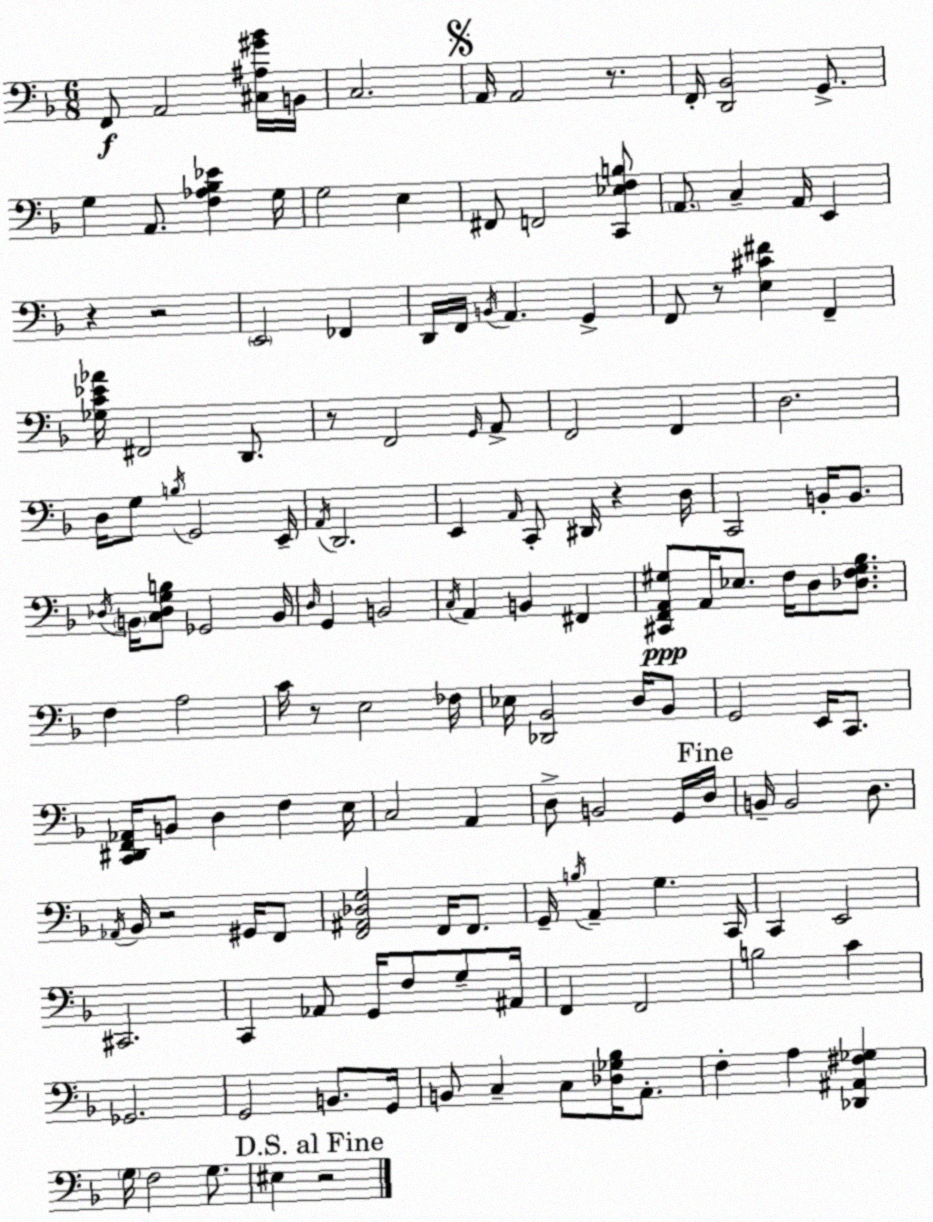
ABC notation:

X:1
T:
M:6/8
L:1/8
K:F clef=bass
!f!F,, A,,4 [^C,^A,^GB]/2 =B,,/2 | C,6 !segno!| A,,/2 A,,4 z3/2 | .F,,/2 [D,,B,,]4 !accent!G,,3/2 |
G,2 A,,3/2 [F,_A,B,_E]2 G,/2 | G,4 E,2 | ^F,, =F,,4 [C,,_E,=F,=B,] | A,,3/2 !tenuto!C,2 A,,/2 E,,2 |
z2 z4 | E,,4 _F,,2 | D,,/2 F,,/2 {/=B,,/2} A,,3 !accent!G,,2 | F,, z [E,^C^F]2 !tenuto!=F,,2 |
[_G,C_E_A]/2 ^F,,4 D,,3/2 | z F,,4 {G,,/2} !accent!A,, | F,,4 F,,2 | D,6 |
D,/2 G, {/=B,/2} G,,4 !tenuto!E,,/2 | {/A,,/2} D,,6 | E,,2 {A,,/2} .C,, ^D,,/2 z2 =D,/2 | C,,4 .=B,,/2 =B,,3/2 |
{/_D,/2} =B,,/2 [C,_D,G,=B,] _G,,4 =B,,/2 | {D,/2} G,,2 =B,,4 | {/C,/2} A,,2 =B,,2 ^F,,2 | !ppp![^C,,F,,A,,^G,] A,,/2 _E,3/2 F,/2 D, [_D,F,^G,B,]3/2 |
F,2 A,4 | C/2 z E,4 _F,/2 | _E,/2 [_D,,B,,]4 =D,/2 B,, | G,,4 E,,/2 C,,3/2 |
[C,,^D,,F,,_A,,]/2 =B,, =D,2 F,2 E,/2 | C,4 A,,2 | !accent!D, =B,,4 G,,/2 D,/2 "^Fine"| !tenuto!=B,,/2 =B,,4 D,3/2 |
{/_A,,/2} B,,/2 z4 ^G,,/2 F,, | [F,,^A,,_D,G,]4 F,,/2 F,,3/2 | !tenuto!G,,/2 {/=B,/2} !tenuto!A,,2 G,3 C,,/2 | C,,2 E,,4 |
^C,,6 | C,,2 _A,, G,,/2 F, !tenuto!G, ^A,,/2 | F,,2 F,,4 | =B,4 C2 |
_G,,6 | G,,4 =B,,3/2 G,,/2 | =B,, !tenuto!C,2 C, [_D,_G,_B,]/2 .A,,3/2 | .F,2 A,2 [_D,,^A,,^F,_G,]2 |
G,/2 F,4 G,3/2 | ^E,2 z4 "^D.S. al Fine"|]